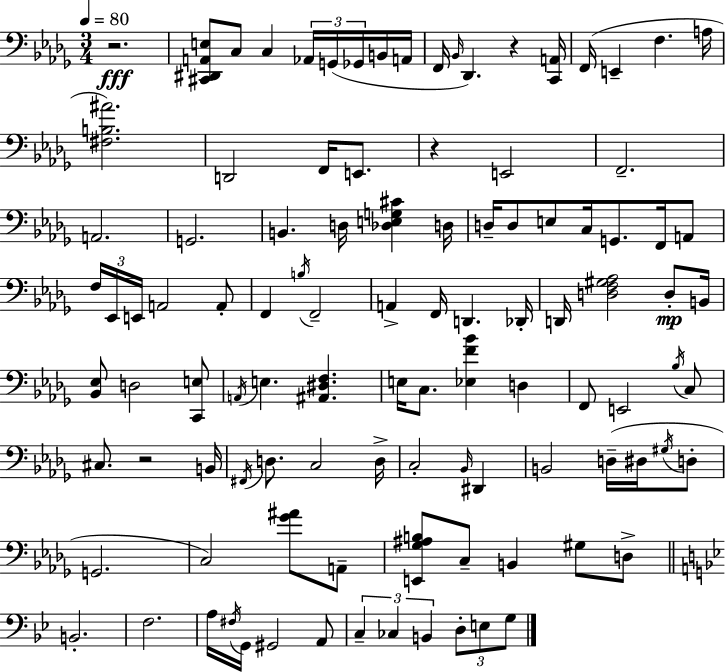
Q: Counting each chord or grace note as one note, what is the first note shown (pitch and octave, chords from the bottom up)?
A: [C#2,D#2,A2,E3]